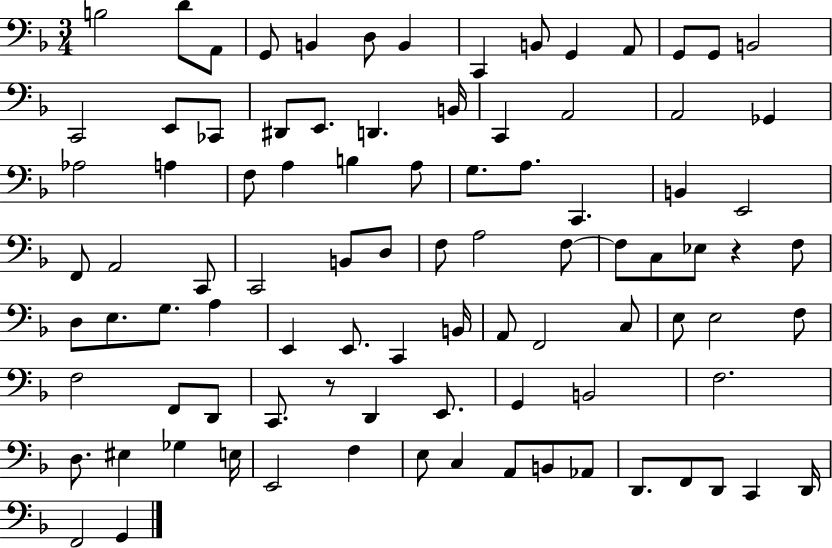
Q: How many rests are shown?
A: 2